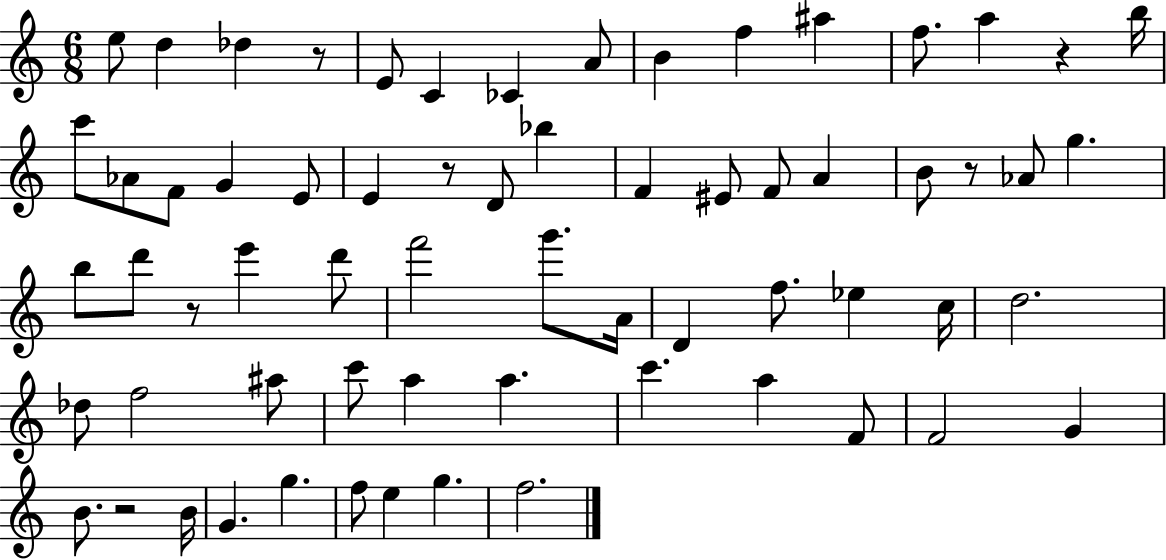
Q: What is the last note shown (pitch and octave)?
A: F5